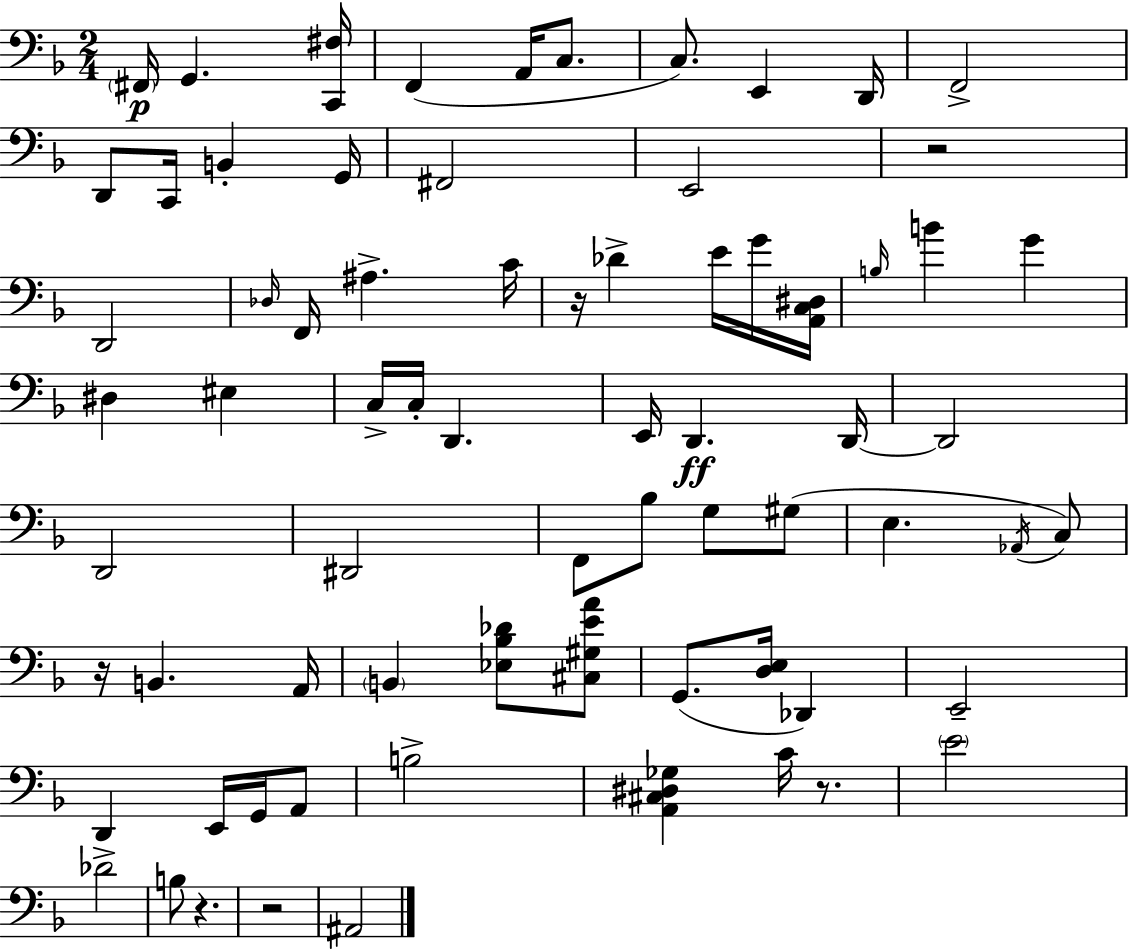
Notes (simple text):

F#2/s G2/q. [C2,F#3]/s F2/q A2/s C3/e. C3/e. E2/q D2/s F2/h D2/e C2/s B2/q G2/s F#2/h E2/h R/h D2/h {Db3/s} F2/s A#3/q. C4/s R/s Db4/q E4/s G4/s [A2,C3,D#3]/s {B3/s} B4/q G4/q D#3/q E#3/q C3/s C3/s D2/q. E2/s D2/q. D2/s D2/h D2/h D#2/h F2/e Bb3/e G3/e G#3/e E3/q. {Ab2/s} C3/e R/s B2/q. A2/s B2/q [Eb3,Bb3,Db4]/e [C#3,G#3,E4,A4]/e G2/e. [D3,E3]/s Db2/q E2/h D2/q E2/s G2/s A2/e B3/h [A2,C#3,D#3,Gb3]/q C4/s R/e. E4/h Db4/h B3/e R/q. R/h A#2/h